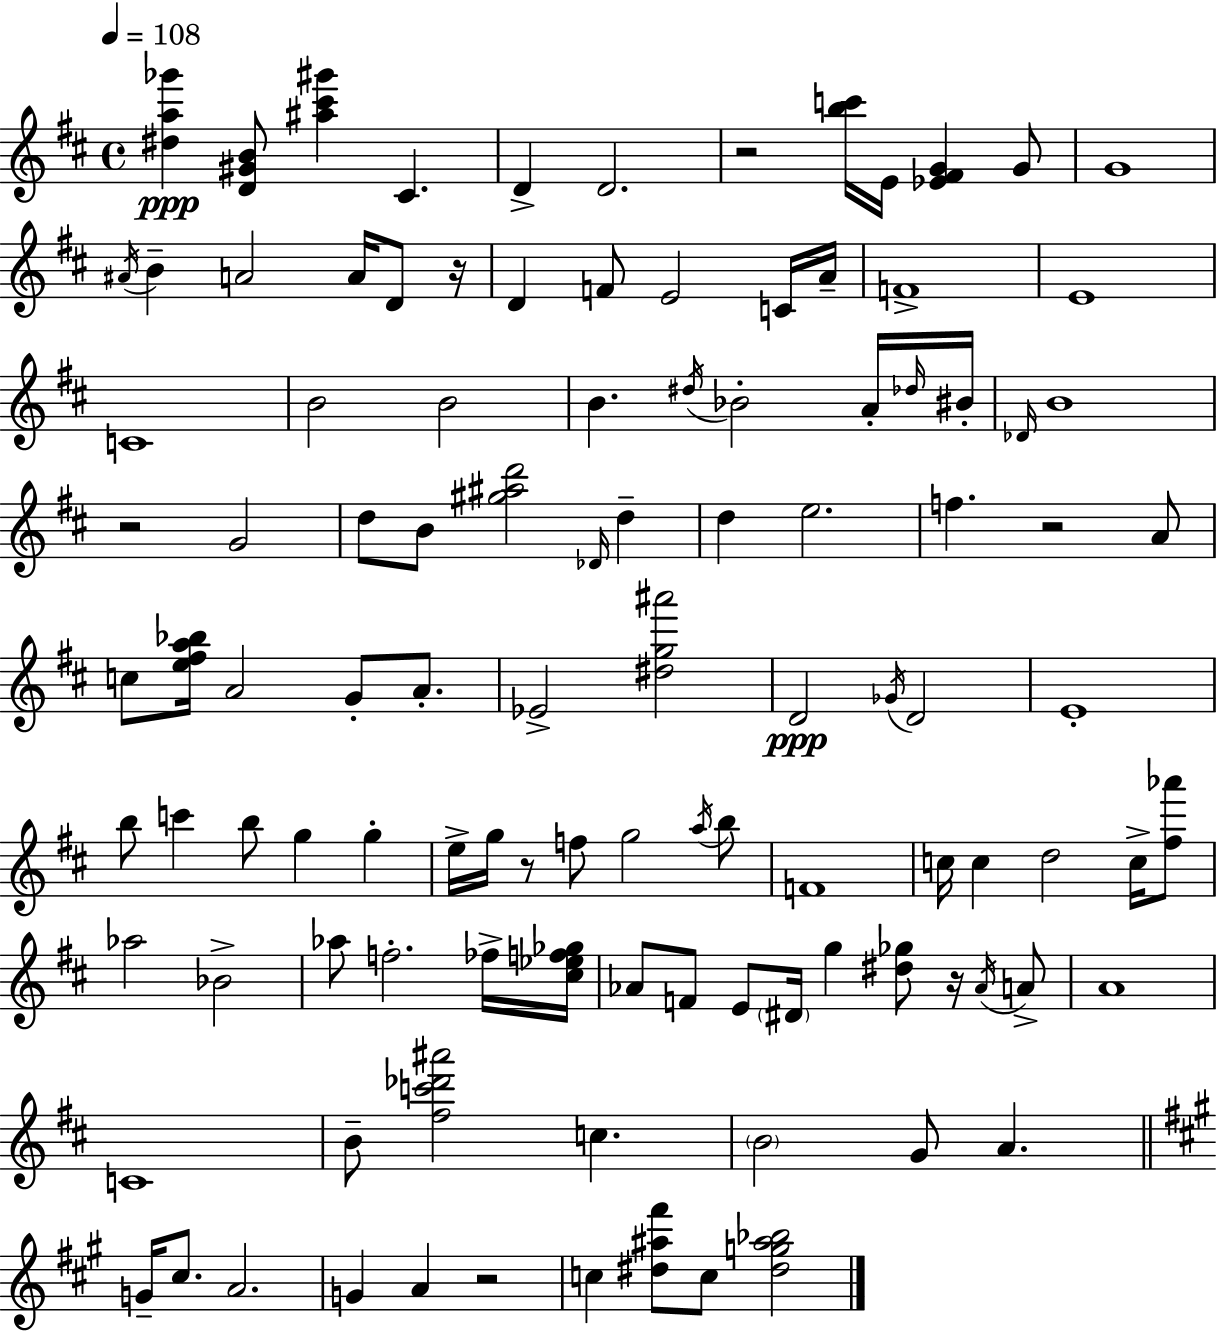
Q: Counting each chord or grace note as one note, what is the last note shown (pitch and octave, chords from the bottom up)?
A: [D#5,G5,A#5,Bb5]